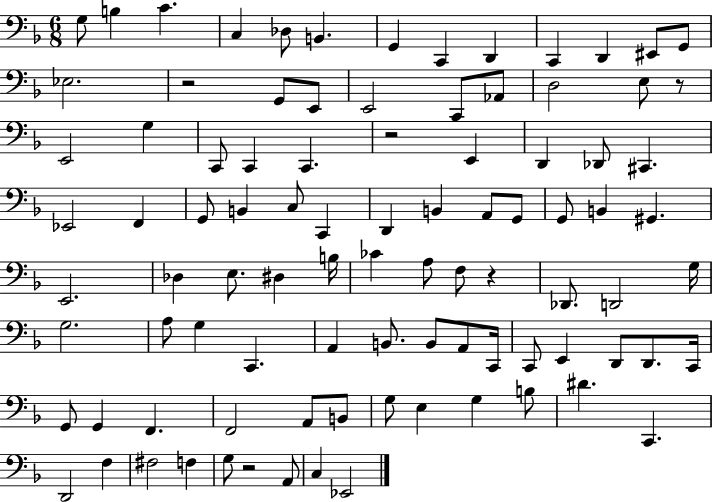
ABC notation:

X:1
T:
M:6/8
L:1/8
K:F clef=bass
G, =B,2 C3 | C,2 _D, =B,,3 | G,,2 C,,2 D,,2 | C,,2 D,,2 ^E,, G,, |
_E,6 | z4 G,, E,, | E,,4 C,, _A,, | D,4 E, z |
E,,4 G,2 | C,, C,,2 C,,3 | z4 E,,2 | D,,2 _D,, ^C,,3 |
_E,,4 F,,2 | G,, =B,,2 C, C,,2 | D,,2 =B,,2 A,, G,, | G,, =B,,2 ^G,,3 |
E,,6 | _D,2 E,3/2 ^D,2 =B,/2 | _C2 A, F, z2 | _D,,3/2 =D,,4 G,/2 |
G,6 | A, G,2 C,,3 | A,,2 =B,,3/2 =B,, A,, C,,/2 | C,, E,,2 D,, D,,3/2 C,,/2 |
G,, G,,2 F,,3 | F,,4 A,, =B,, | G, E,2 G,2 =B, | ^D3 C,,3 |
D,,4 F,2 | ^F,4 =F,2 | G, z4 A,, | C,2 _E,,4 |]